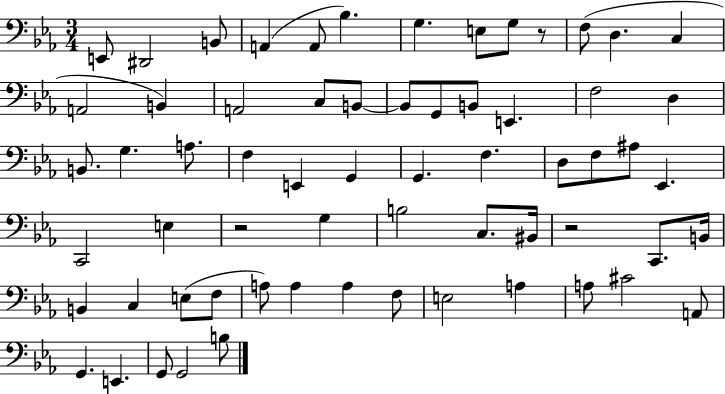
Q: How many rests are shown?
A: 3